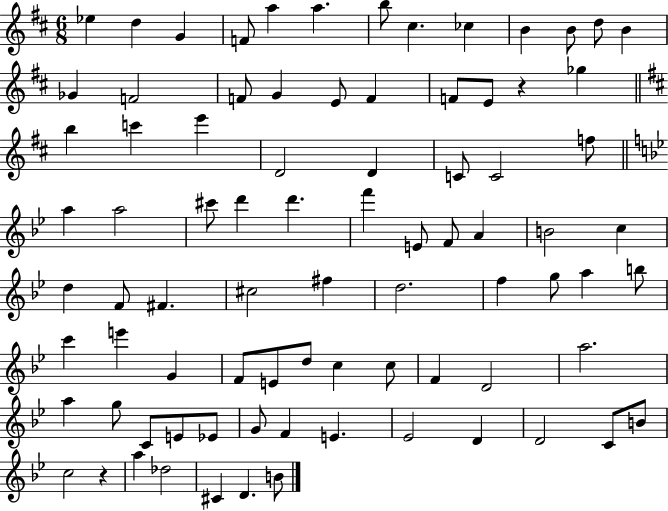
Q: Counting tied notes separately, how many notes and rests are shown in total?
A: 83